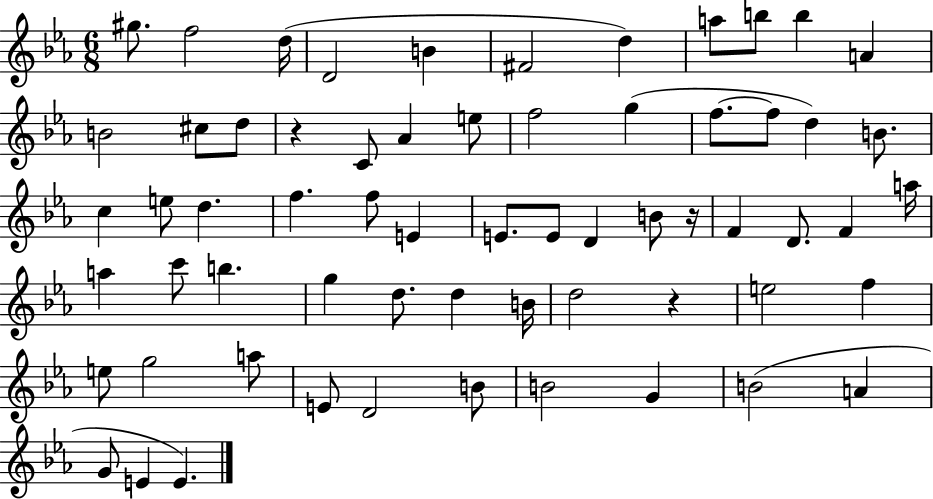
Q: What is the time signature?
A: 6/8